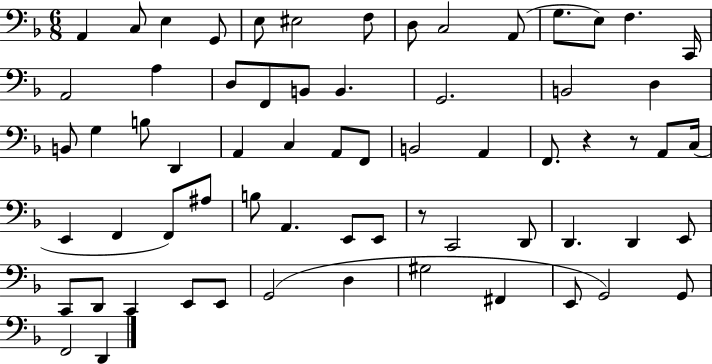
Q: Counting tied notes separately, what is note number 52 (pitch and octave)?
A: C2